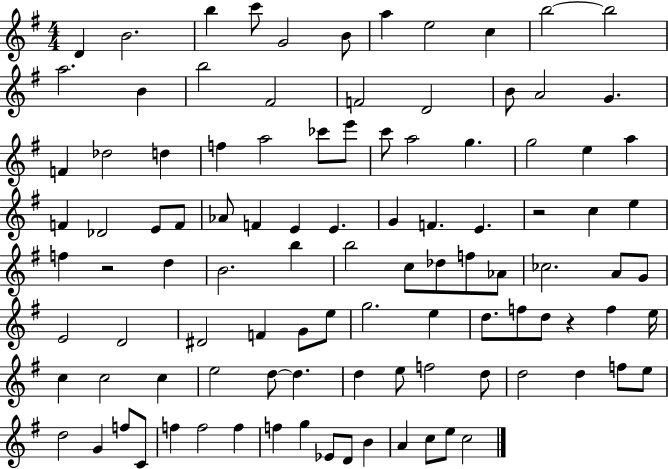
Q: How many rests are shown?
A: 3